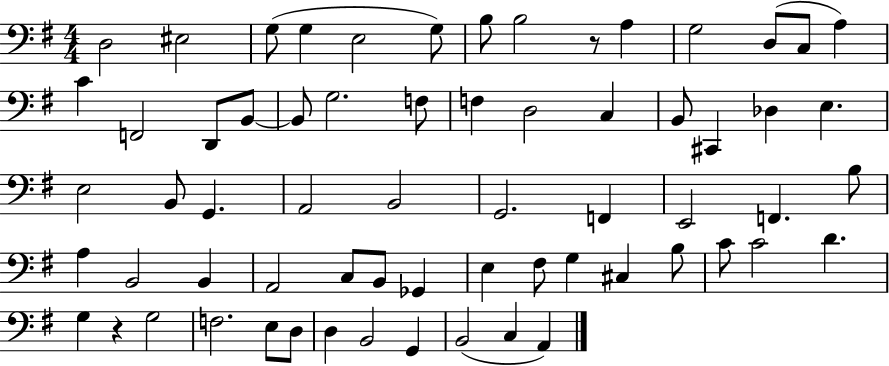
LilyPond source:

{
  \clef bass
  \numericTimeSignature
  \time 4/4
  \key g \major
  d2 eis2 | g8( g4 e2 g8) | b8 b2 r8 a4 | g2 d8( c8 a4) | \break c'4 f,2 d,8 b,8~ | b,8 g2. f8 | f4 d2 c4 | b,8 cis,4 des4 e4. | \break e2 b,8 g,4. | a,2 b,2 | g,2. f,4 | e,2 f,4. b8 | \break a4 b,2 b,4 | a,2 c8 b,8 ges,4 | e4 fis8 g4 cis4 b8 | c'8 c'2 d'4. | \break g4 r4 g2 | f2. e8 d8 | d4 b,2 g,4 | b,2( c4 a,4) | \break \bar "|."
}